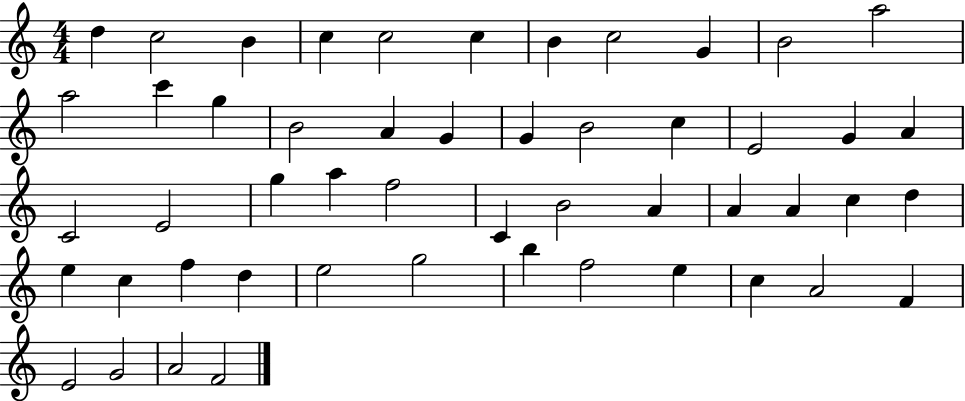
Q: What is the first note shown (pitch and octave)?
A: D5